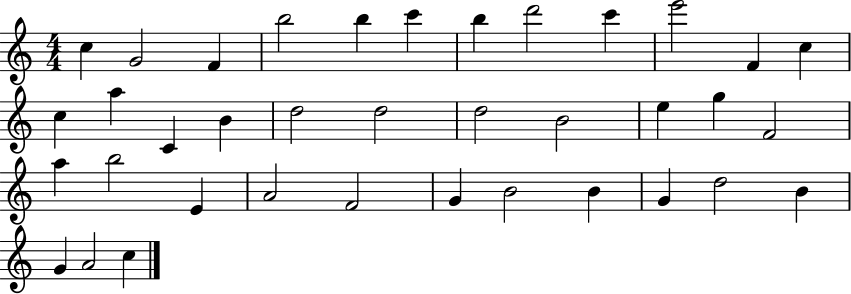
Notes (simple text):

C5/q G4/h F4/q B5/h B5/q C6/q B5/q D6/h C6/q E6/h F4/q C5/q C5/q A5/q C4/q B4/q D5/h D5/h D5/h B4/h E5/q G5/q F4/h A5/q B5/h E4/q A4/h F4/h G4/q B4/h B4/q G4/q D5/h B4/q G4/q A4/h C5/q